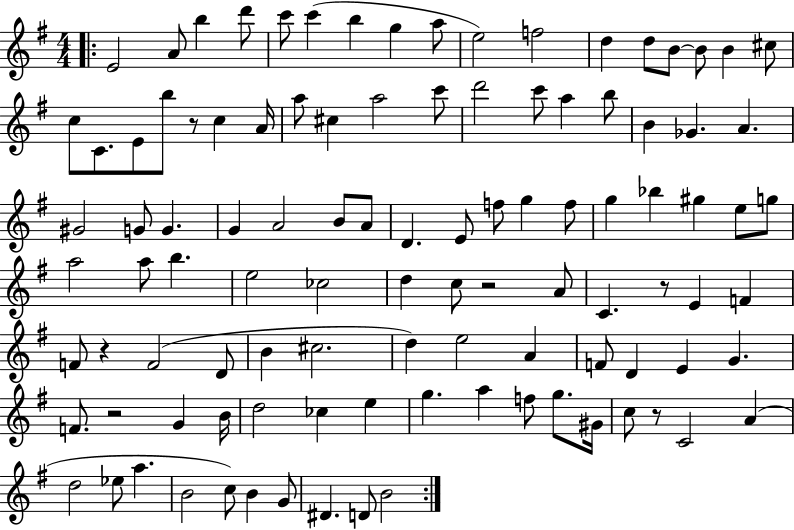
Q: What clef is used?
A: treble